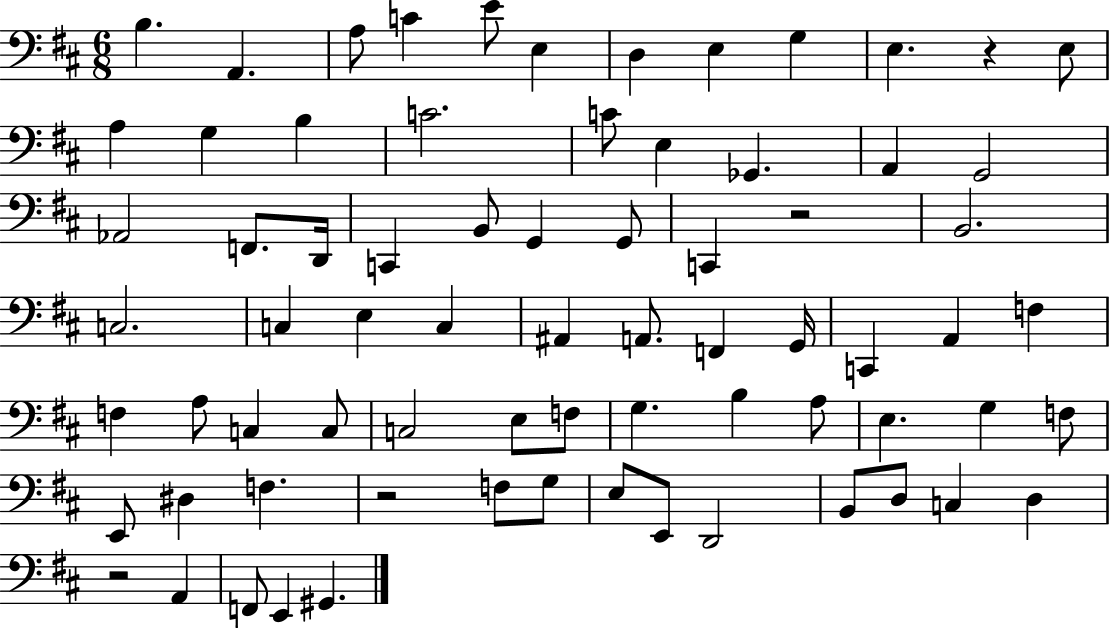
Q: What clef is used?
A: bass